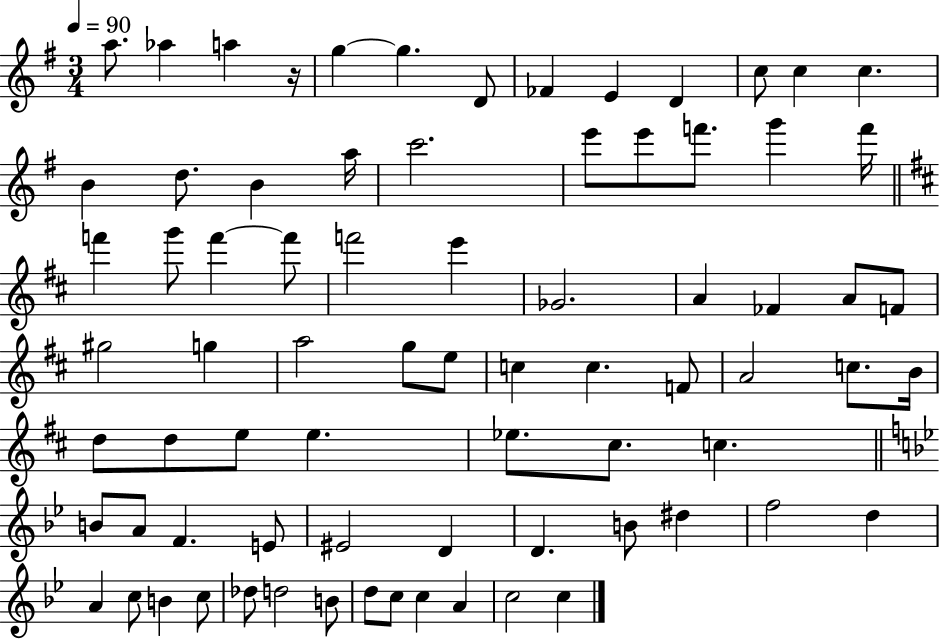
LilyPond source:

{
  \clef treble
  \numericTimeSignature
  \time 3/4
  \key g \major
  \tempo 4 = 90
  a''8. aes''4 a''4 r16 | g''4~ g''4. d'8 | fes'4 e'4 d'4 | c''8 c''4 c''4. | \break b'4 d''8. b'4 a''16 | c'''2. | e'''8 e'''8 f'''8. g'''4 f'''16 | \bar "||" \break \key d \major f'''4 g'''8 f'''4~ f'''8 | f'''2 e'''4 | ges'2. | a'4 fes'4 a'8 f'8 | \break gis''2 g''4 | a''2 g''8 e''8 | c''4 c''4. f'8 | a'2 c''8. b'16 | \break d''8 d''8 e''8 e''4. | ees''8. cis''8. c''4. | \bar "||" \break \key bes \major b'8 a'8 f'4. e'8 | eis'2 d'4 | d'4. b'8 dis''4 | f''2 d''4 | \break a'4 c''8 b'4 c''8 | des''8 d''2 b'8 | d''8 c''8 c''4 a'4 | c''2 c''4 | \break \bar "|."
}